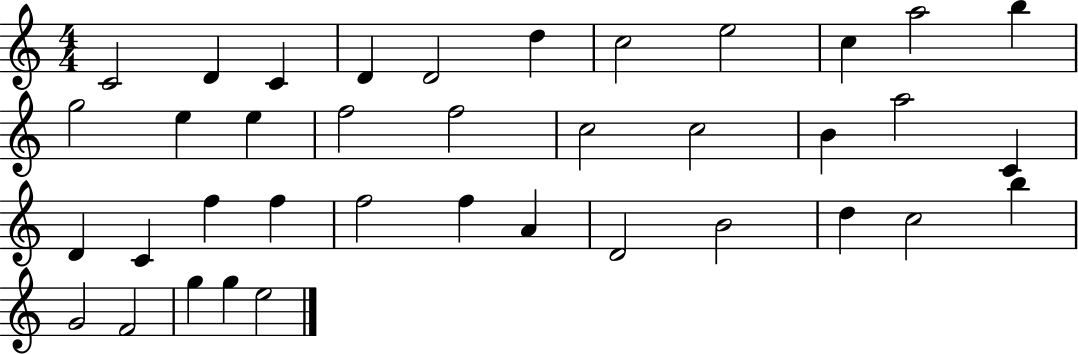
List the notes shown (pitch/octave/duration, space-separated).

C4/h D4/q C4/q D4/q D4/h D5/q C5/h E5/h C5/q A5/h B5/q G5/h E5/q E5/q F5/h F5/h C5/h C5/h B4/q A5/h C4/q D4/q C4/q F5/q F5/q F5/h F5/q A4/q D4/h B4/h D5/q C5/h B5/q G4/h F4/h G5/q G5/q E5/h